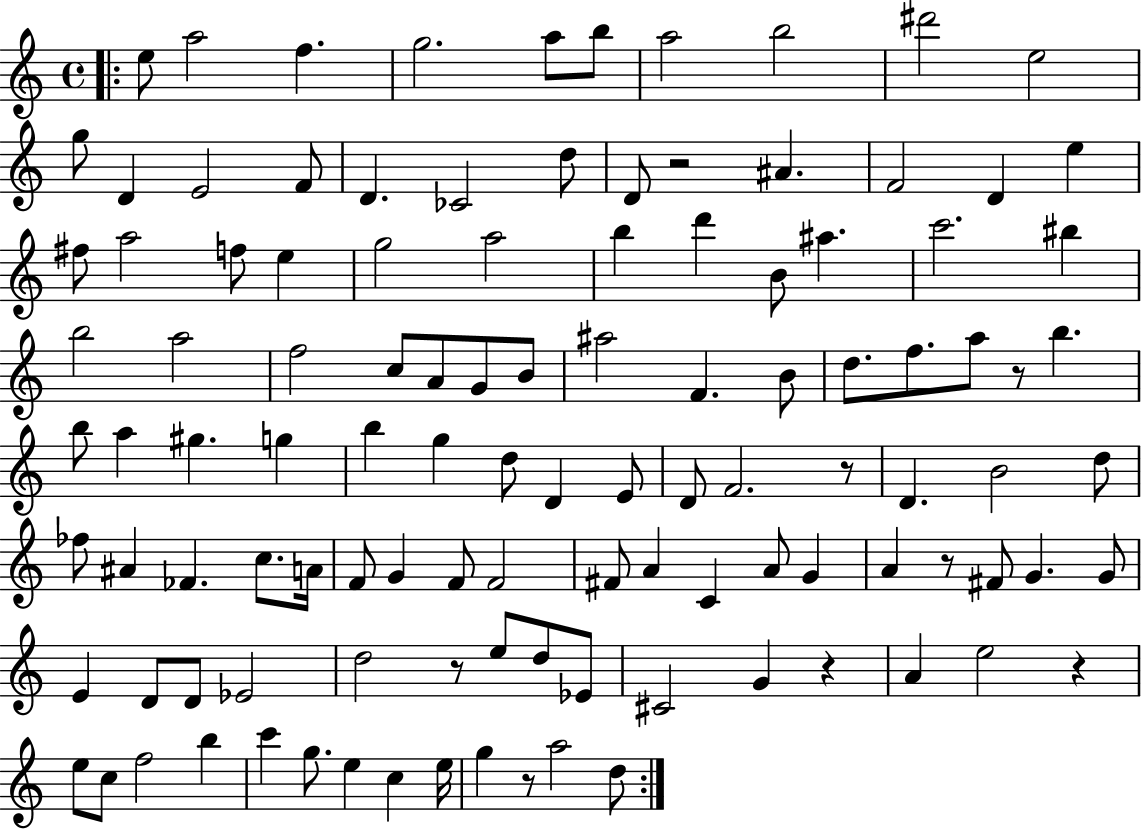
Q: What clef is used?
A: treble